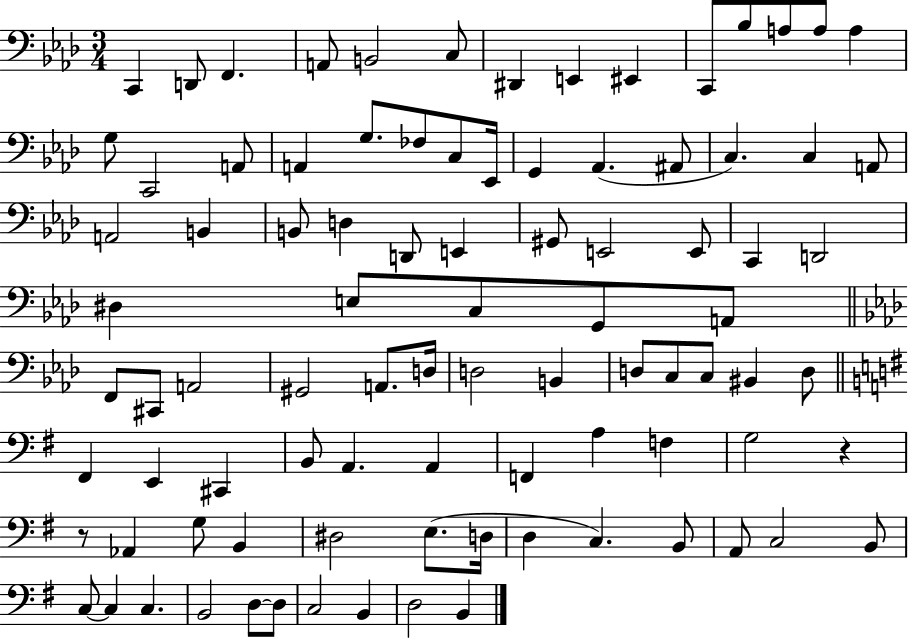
C2/q D2/e F2/q. A2/e B2/h C3/e D#2/q E2/q E#2/q C2/e Bb3/e A3/e A3/e A3/q G3/e C2/h A2/e A2/q G3/e. Fb3/e C3/e Eb2/s G2/q Ab2/q. A#2/e C3/q. C3/q A2/e A2/h B2/q B2/e D3/q D2/e E2/q G#2/e E2/h E2/e C2/q D2/h D#3/q E3/e C3/e G2/e A2/e F2/e C#2/e A2/h G#2/h A2/e. D3/s D3/h B2/q D3/e C3/e C3/e B#2/q D3/e F#2/q E2/q C#2/q B2/e A2/q. A2/q F2/q A3/q F3/q G3/h R/q R/e Ab2/q G3/e B2/q D#3/h E3/e. D3/s D3/q C3/q. B2/e A2/e C3/h B2/e C3/e C3/q C3/q. B2/h D3/e D3/e C3/h B2/q D3/h B2/q